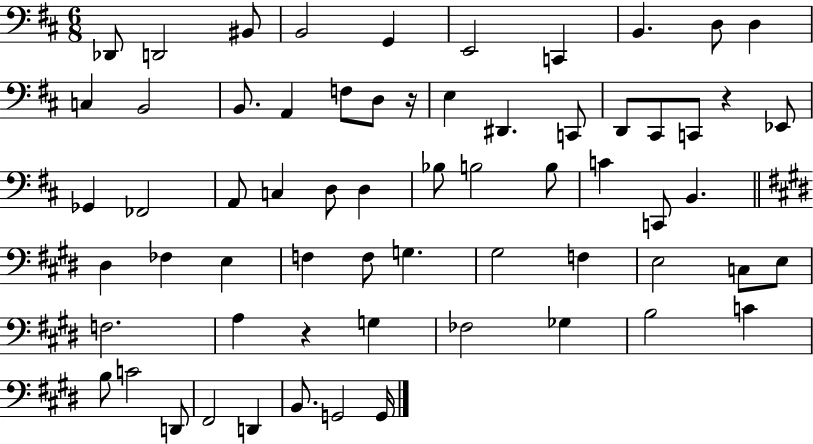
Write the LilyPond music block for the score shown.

{
  \clef bass
  \numericTimeSignature
  \time 6/8
  \key d \major
  des,8 d,2 bis,8 | b,2 g,4 | e,2 c,4 | b,4. d8 d4 | \break c4 b,2 | b,8. a,4 f8 d8 r16 | e4 dis,4. c,8 | d,8 cis,8 c,8 r4 ees,8 | \break ges,4 fes,2 | a,8 c4 d8 d4 | bes8 b2 b8 | c'4 c,8 b,4. | \break \bar "||" \break \key e \major dis4 fes4 e4 | f4 f8 g4. | gis2 f4 | e2 c8 e8 | \break f2. | a4 r4 g4 | fes2 ges4 | b2 c'4 | \break b8 c'2 d,8 | fis,2 d,4 | b,8. g,2 g,16 | \bar "|."
}